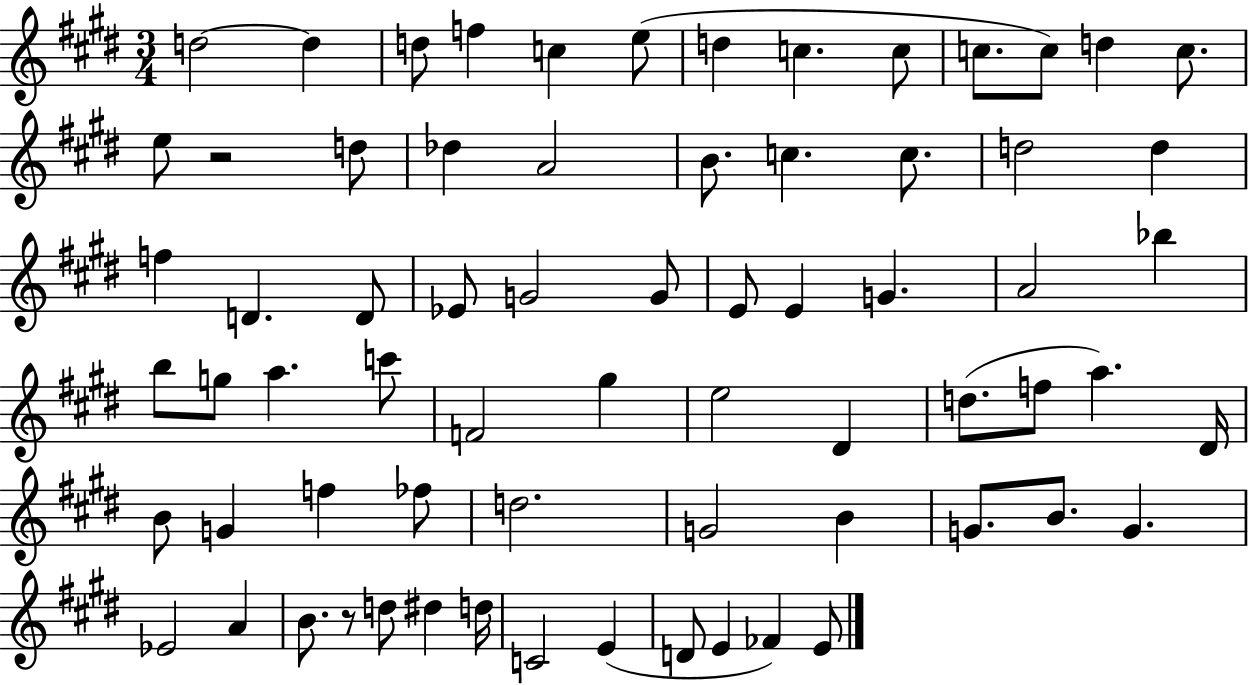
D5/h D5/q D5/e F5/q C5/q E5/e D5/q C5/q. C5/e C5/e. C5/e D5/q C5/e. E5/e R/h D5/e Db5/q A4/h B4/e. C5/q. C5/e. D5/h D5/q F5/q D4/q. D4/e Eb4/e G4/h G4/e E4/e E4/q G4/q. A4/h Bb5/q B5/e G5/e A5/q. C6/e F4/h G#5/q E5/h D#4/q D5/e. F5/e A5/q. D#4/s B4/e G4/q F5/q Fb5/e D5/h. G4/h B4/q G4/e. B4/e. G4/q. Eb4/h A4/q B4/e. R/e D5/e D#5/q D5/s C4/h E4/q D4/e E4/q Fb4/q E4/e